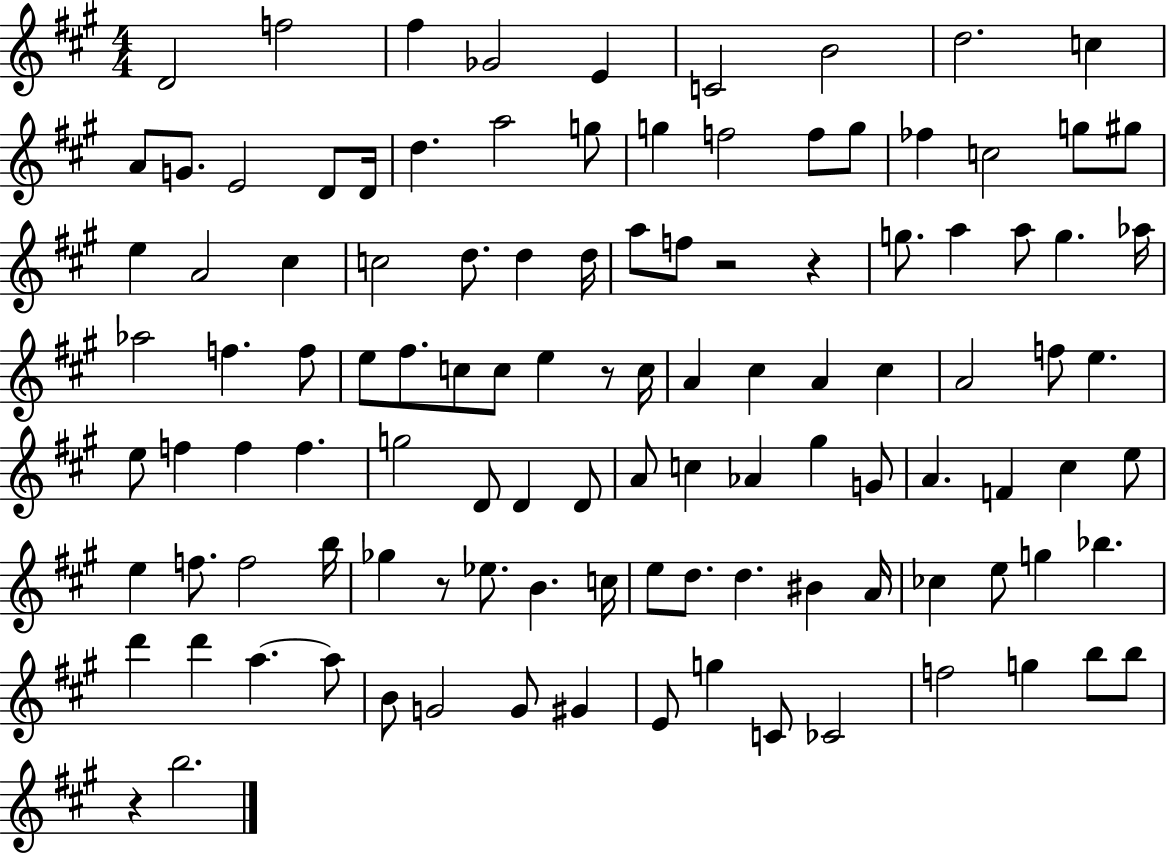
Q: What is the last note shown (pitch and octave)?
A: B5